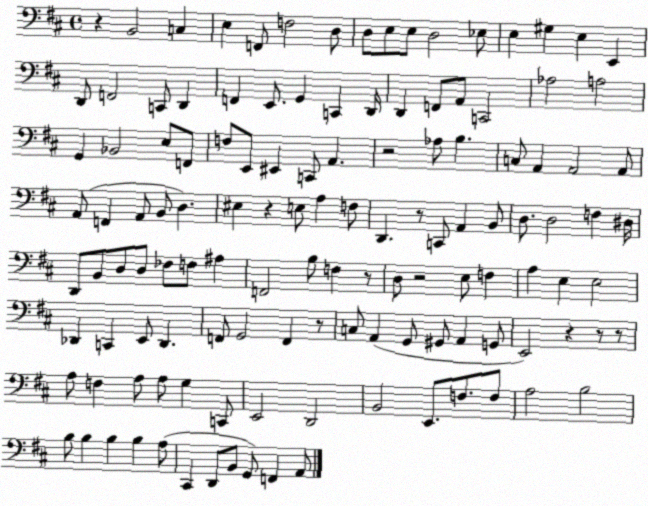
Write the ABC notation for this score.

X:1
T:
M:C
L:1/8
K:D clef=bass
z2 B,,4 =C,2 | E,2 =F,, =F,4 D, | D, E, E, D,4 _E, | E,2 ^G,2 E,2 E,,2 |
D,, =F,,4 =C,, D,,2 | =F,,2 E,,3/2 G,,2 =C,,2 D,,/2 | D,,2 =F,, A,, =C,,4 | _A,4 =A,4 |
G,,2 _B,,4 E, =F,, | =F, E,, ^E,,2 =C,, A,,3 | z4 _A, B,3 | =C, A,,2 A,,4 A,, |
(A,, =F,,2 A,, B,, D,3) | ^E,2 z2 =E, A,2 =F, | D,,3 z =C,, A,,2 B,, | D,3/2 D,4 =F,2 ^D,/2 |
D,, B,, D, D, _F, =F, ^A,2 | =F,,4 B, =F,2 z | D, z4 E, =F,2 | A,2 E,2 E,4 |
_D,,2 =C,,2 E,, _D,,3 | =F,, G,,4 =F,,2 z | =C, (A,,2 G,, ^G,, A,,2 =G,, | E,,4) z2 z z |
A, =F,2 A, A, G,2 =C,, | E,,4 D,,4 | B,,4 E,,3/2 =F,3/2 =F, | A,4 B,4 |
B, B,2 B,2 B,2 (A, | C,,2 D,, B,, G,,) =F,,2 A,, |]